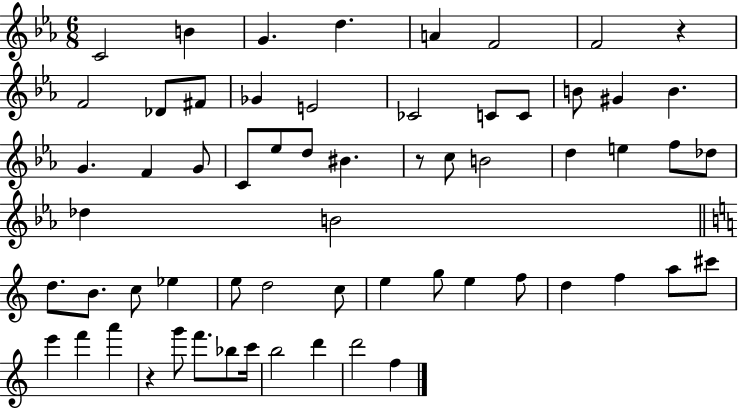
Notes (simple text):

C4/h B4/q G4/q. D5/q. A4/q F4/h F4/h R/q F4/h Db4/e F#4/e Gb4/q E4/h Cb4/h C4/e C4/e B4/e G#4/q B4/q. G4/q. F4/q G4/e C4/e Eb5/e D5/e B#4/q. R/e C5/e B4/h D5/q E5/q F5/e Db5/e Db5/q B4/h D5/e. B4/e. C5/e Eb5/q E5/e D5/h C5/e E5/q G5/e E5/q F5/e D5/q F5/q A5/e C#6/e E6/q F6/q A6/q R/q G6/e F6/e. Bb5/e C6/s B5/h D6/q D6/h F5/q